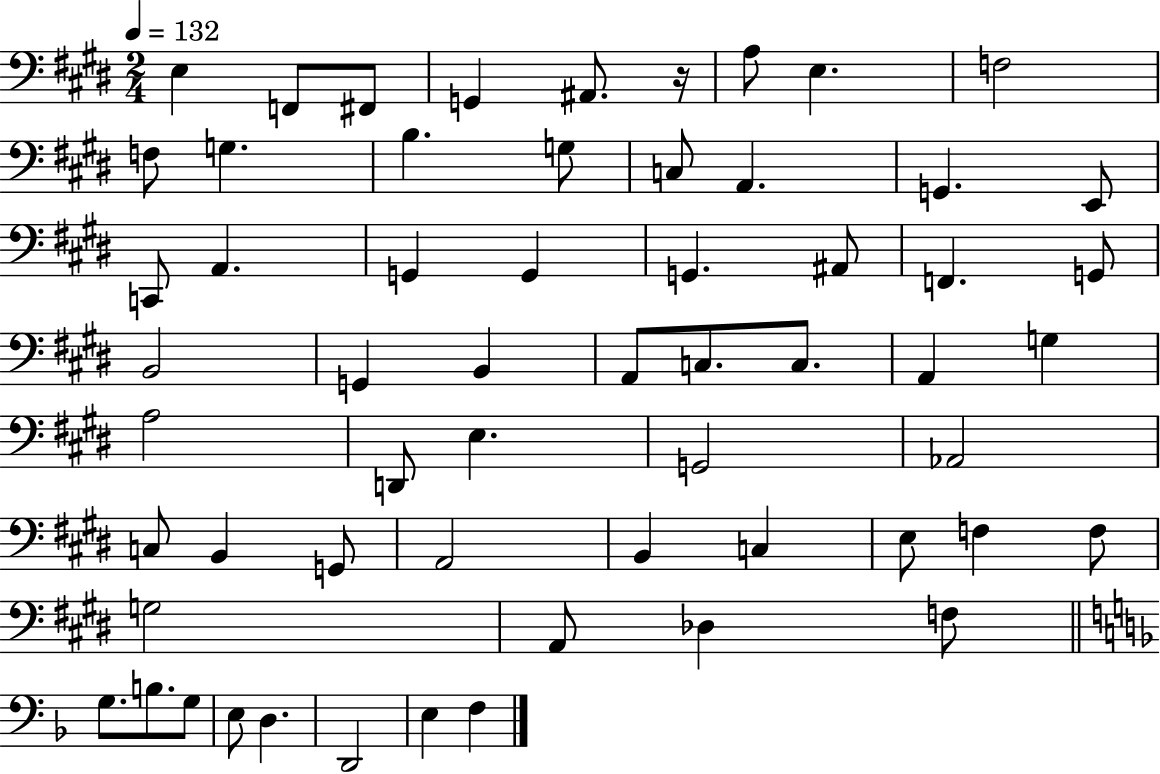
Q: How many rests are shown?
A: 1